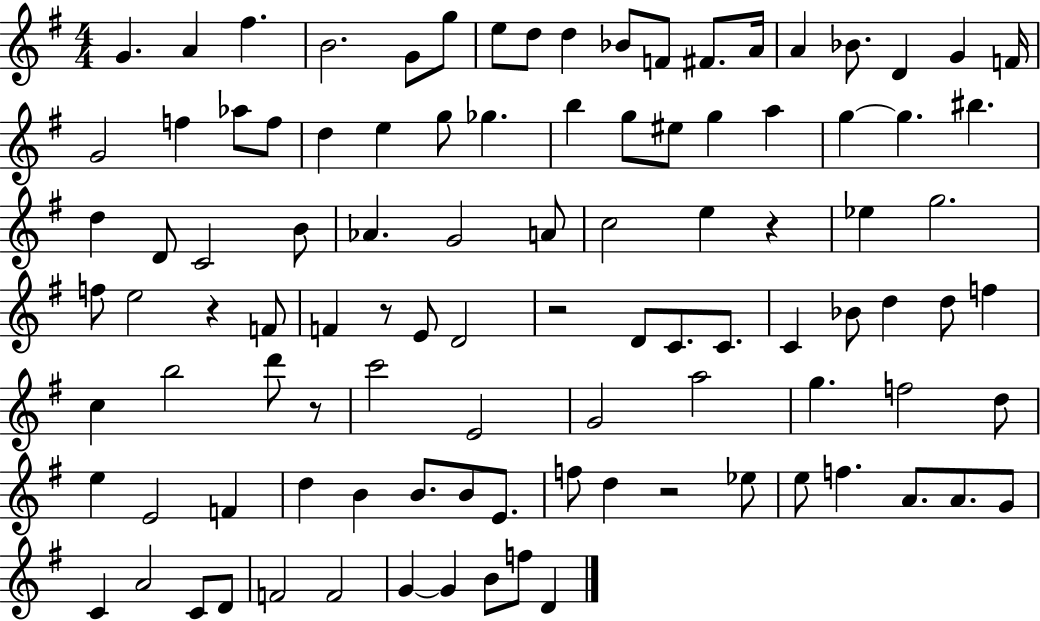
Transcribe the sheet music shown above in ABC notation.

X:1
T:
M:4/4
L:1/8
K:G
G3 A2 f3 | B6 G g | e d d2 _B =F ^F3/2 A/2 | A2 _B3/2 D2 G2 =F/2 |
G4 =f2 _a =f | d2 e2 g _g3 | b2 g ^e g2 a2 | g2- g3 ^b3 |
d2 D C4 B | _A3 G4 =A | c4 e2 z2 | _e2 g6 |
=f e4 z2 =F | =F2 z E D4 | z4 D C3/2 C3/2 | C2 _B d2 d =f2 |
c2 b4 d' z | c'4 E4 | G4 a4 | g3 =f4 d |
e2 E4 =F2 | d2 B2 B3/2 B E3/2 | =f d2 z4 _e | e =f3 A3/2 A3/2 G |
C2 A4 C D | =F4 =F4 | G2- G2 B =f D2 |]